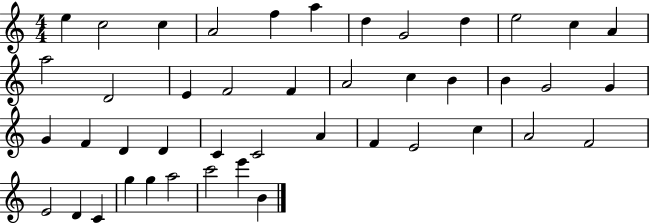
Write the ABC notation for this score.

X:1
T:
M:4/4
L:1/8
K:C
e2 c4 c2 | A4 f2 a2 | d2 G4 d2 | e4 c2 A2 |
a4 D4 | E2 F4 F2 | A4 c2 B2 | B2 G4 G2 |
G2 F2 D2 D2 | C2 C4 A2 | F2 E4 c2 | A4 F4 |
E4 D2 C2 | g2 g2 a4 | c'4 e'2 B2 |]